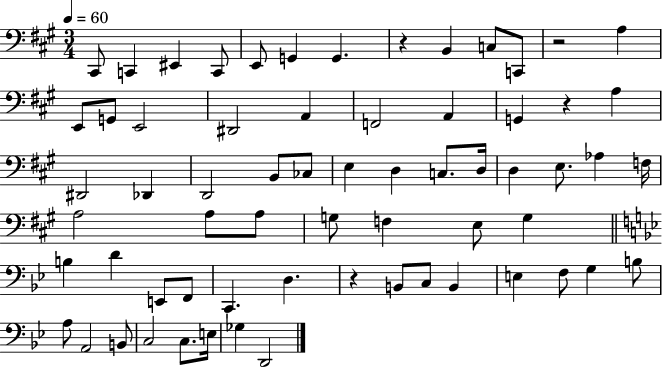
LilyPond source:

{
  \clef bass
  \numericTimeSignature
  \time 3/4
  \key a \major
  \tempo 4 = 60
  cis,8 c,4 eis,4 c,8 | e,8 g,4 g,4. | r4 b,4 c8 c,8 | r2 a4 | \break e,8 g,8 e,2 | dis,2 a,4 | f,2 a,4 | g,4 r4 a4 | \break dis,2 des,4 | d,2 b,8 ces8 | e4 d4 c8. d16 | d4 e8. aes4 f16 | \break a2 a8 a8 | g8 f4 e8 g4 | \bar "||" \break \key g \minor b4 d'4 e,8 f,8 | c,4. d4. | r4 b,8 c8 b,4 | e4 f8 g4 b8 | \break a8 a,2 b,8 | c2 c8. e16 | ges4 d,2 | \bar "|."
}